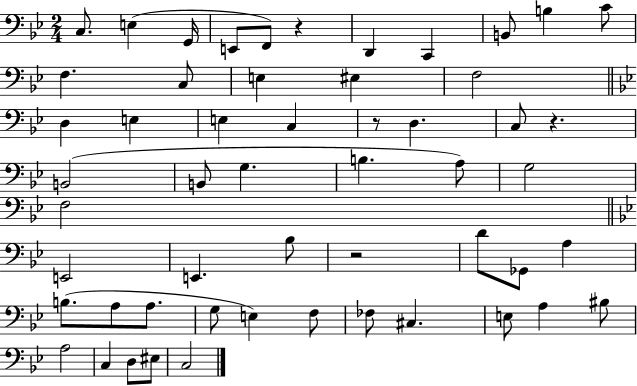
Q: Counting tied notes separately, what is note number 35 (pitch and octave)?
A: B3